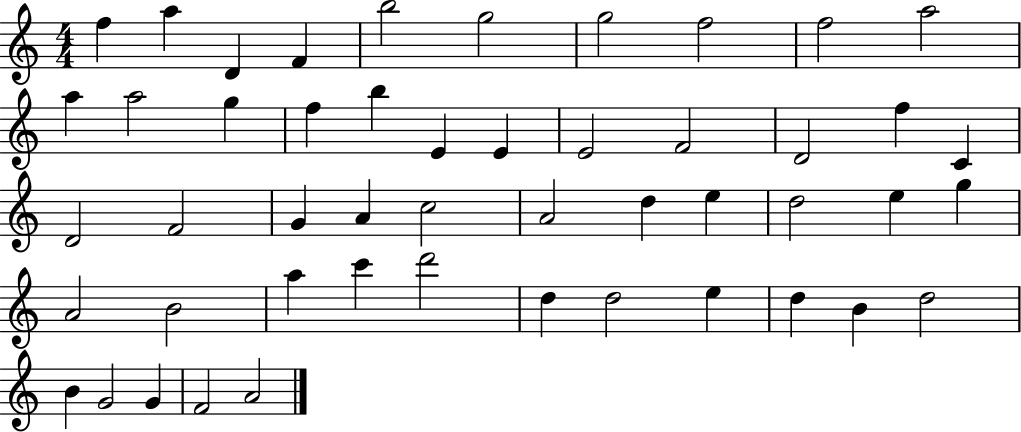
F5/q A5/q D4/q F4/q B5/h G5/h G5/h F5/h F5/h A5/h A5/q A5/h G5/q F5/q B5/q E4/q E4/q E4/h F4/h D4/h F5/q C4/q D4/h F4/h G4/q A4/q C5/h A4/h D5/q E5/q D5/h E5/q G5/q A4/h B4/h A5/q C6/q D6/h D5/q D5/h E5/q D5/q B4/q D5/h B4/q G4/h G4/q F4/h A4/h